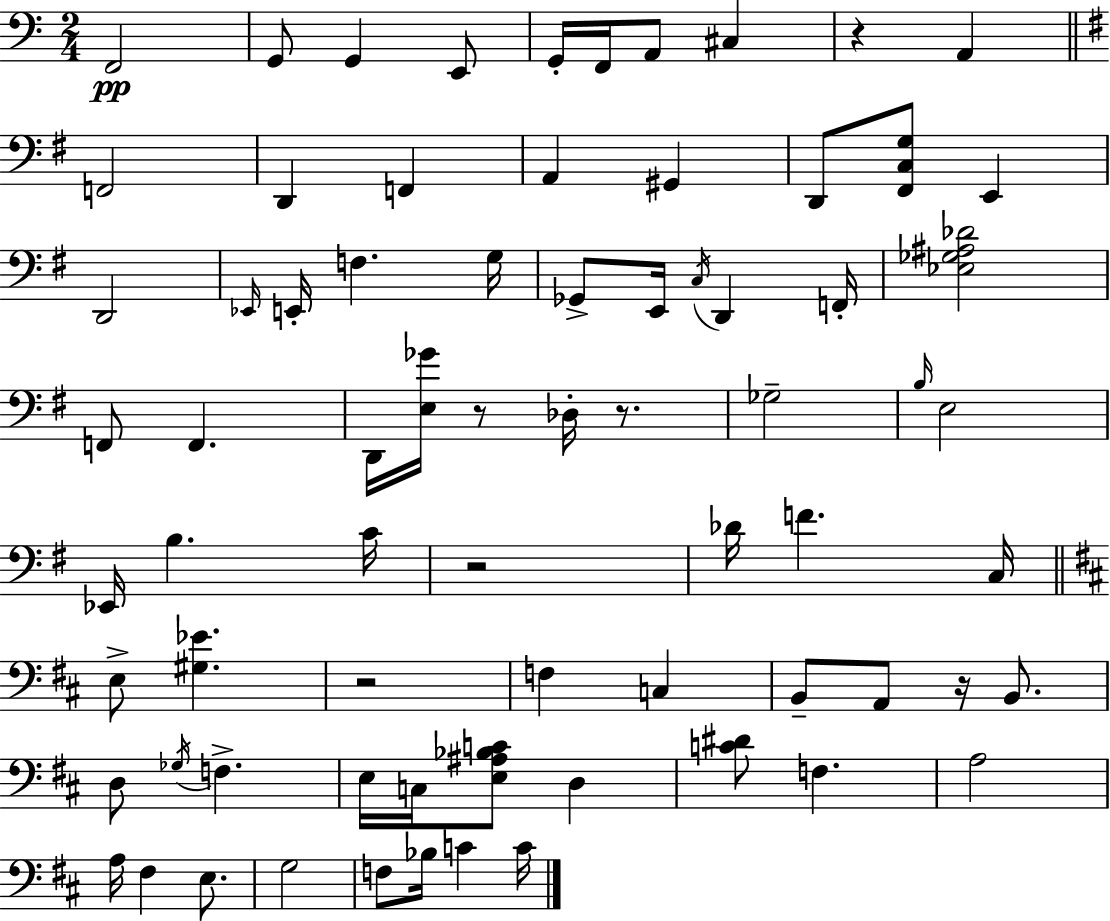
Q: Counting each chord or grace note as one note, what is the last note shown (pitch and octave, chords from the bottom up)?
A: C4